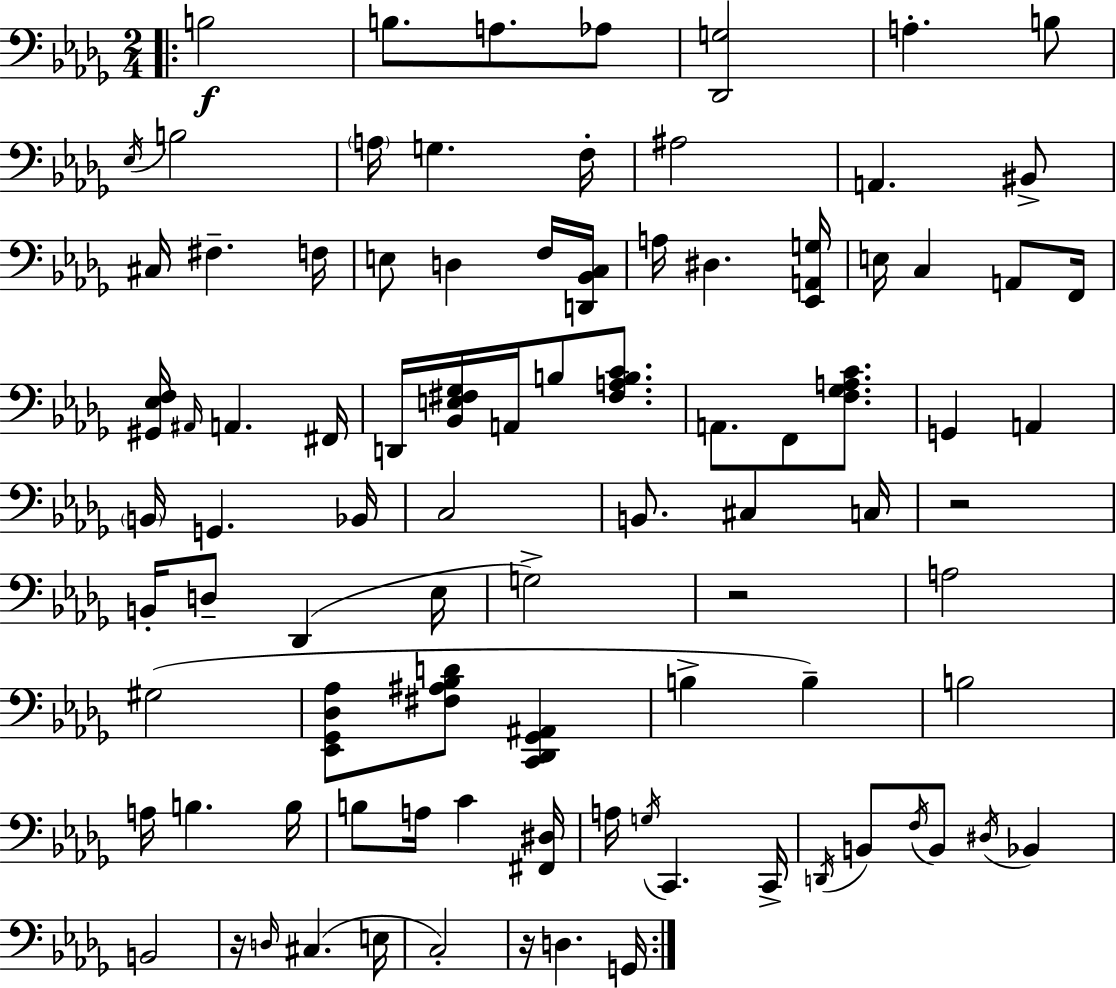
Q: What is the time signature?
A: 2/4